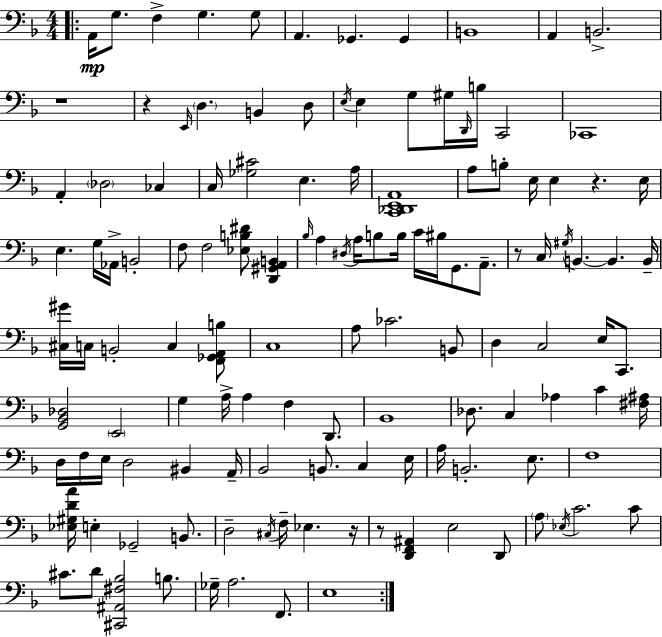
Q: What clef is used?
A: bass